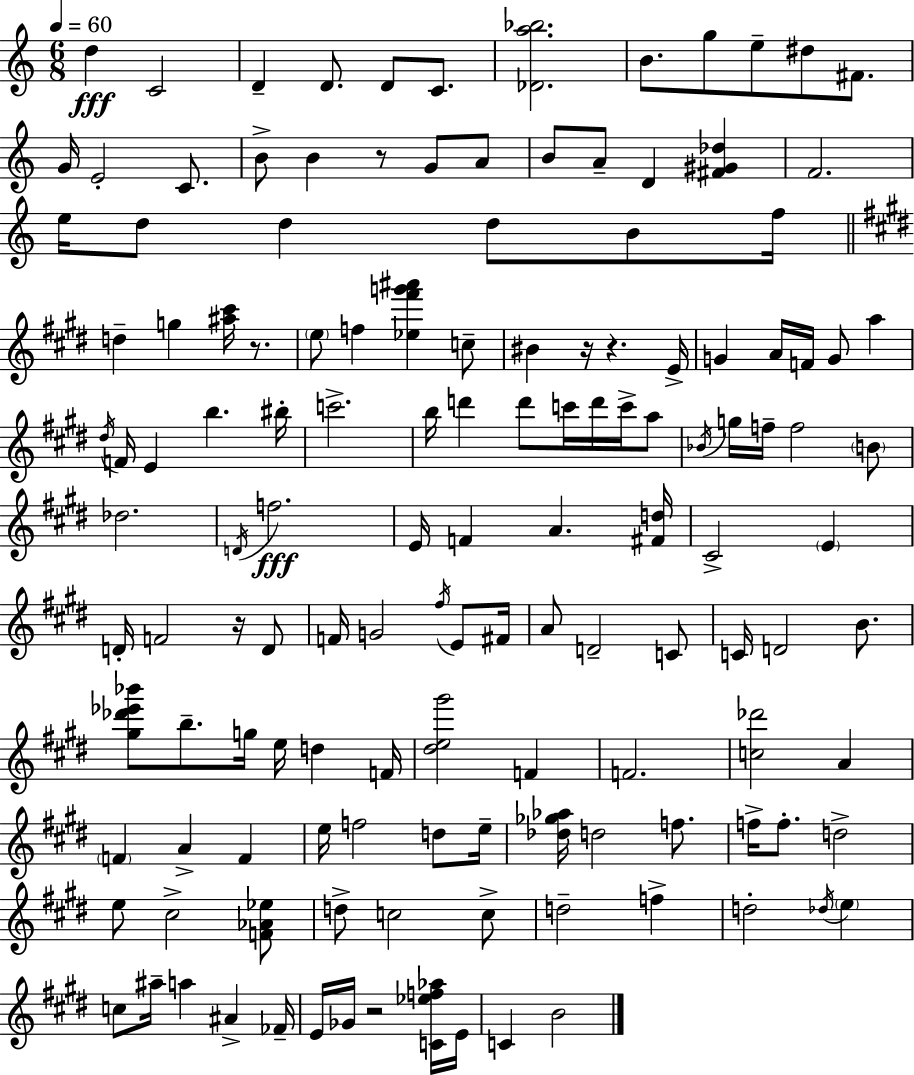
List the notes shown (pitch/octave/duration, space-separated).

D5/q C4/h D4/q D4/e. D4/e C4/e. [Db4,A5,Bb5]/h. B4/e. G5/e E5/e D#5/e F#4/e. G4/s E4/h C4/e. B4/e B4/q R/e G4/e A4/e B4/e A4/e D4/q [F#4,G#4,Db5]/q F4/h. E5/s D5/e D5/q D5/e B4/e F5/s D5/q G5/q [A#5,C#6]/s R/e. E5/e F5/q [Eb5,F#6,G6,A#6]/q C5/e B#4/q R/s R/q. E4/s G4/q A4/s F4/s G4/e A5/q {D#5/s} F4/s E4/q B5/q. B#5/s C6/h. B5/s D6/q D6/e C6/s D6/s C6/s A5/e {Bb4/s} G5/s F5/s F5/h B4/e Db5/h. {D4/s} F5/h. E4/s F4/q A4/q. [F#4,D5]/s C#4/h E4/q D4/s F4/h R/s D4/e F4/s G4/h {F#5/s} E4/e F#4/s A4/e D4/h C4/e C4/s D4/h B4/e. [G#5,Db6,Eb6,Bb6]/e B5/e. G5/s E5/s D5/q F4/s [D#5,E5,G#6]/h F4/q F4/h. [C5,Db6]/h A4/q F4/q A4/q F4/q E5/s F5/h D5/e E5/s [Db5,Gb5,Ab5]/s D5/h F5/e. F5/s F5/e. D5/h E5/e C#5/h [F4,Ab4,Eb5]/e D5/e C5/h C5/e D5/h F5/q D5/h {Db5/s} E5/q C5/e A#5/s A5/q A#4/q Fb4/s E4/s Gb4/s R/h [C4,Eb5,F5,Ab5]/s E4/s C4/q B4/h